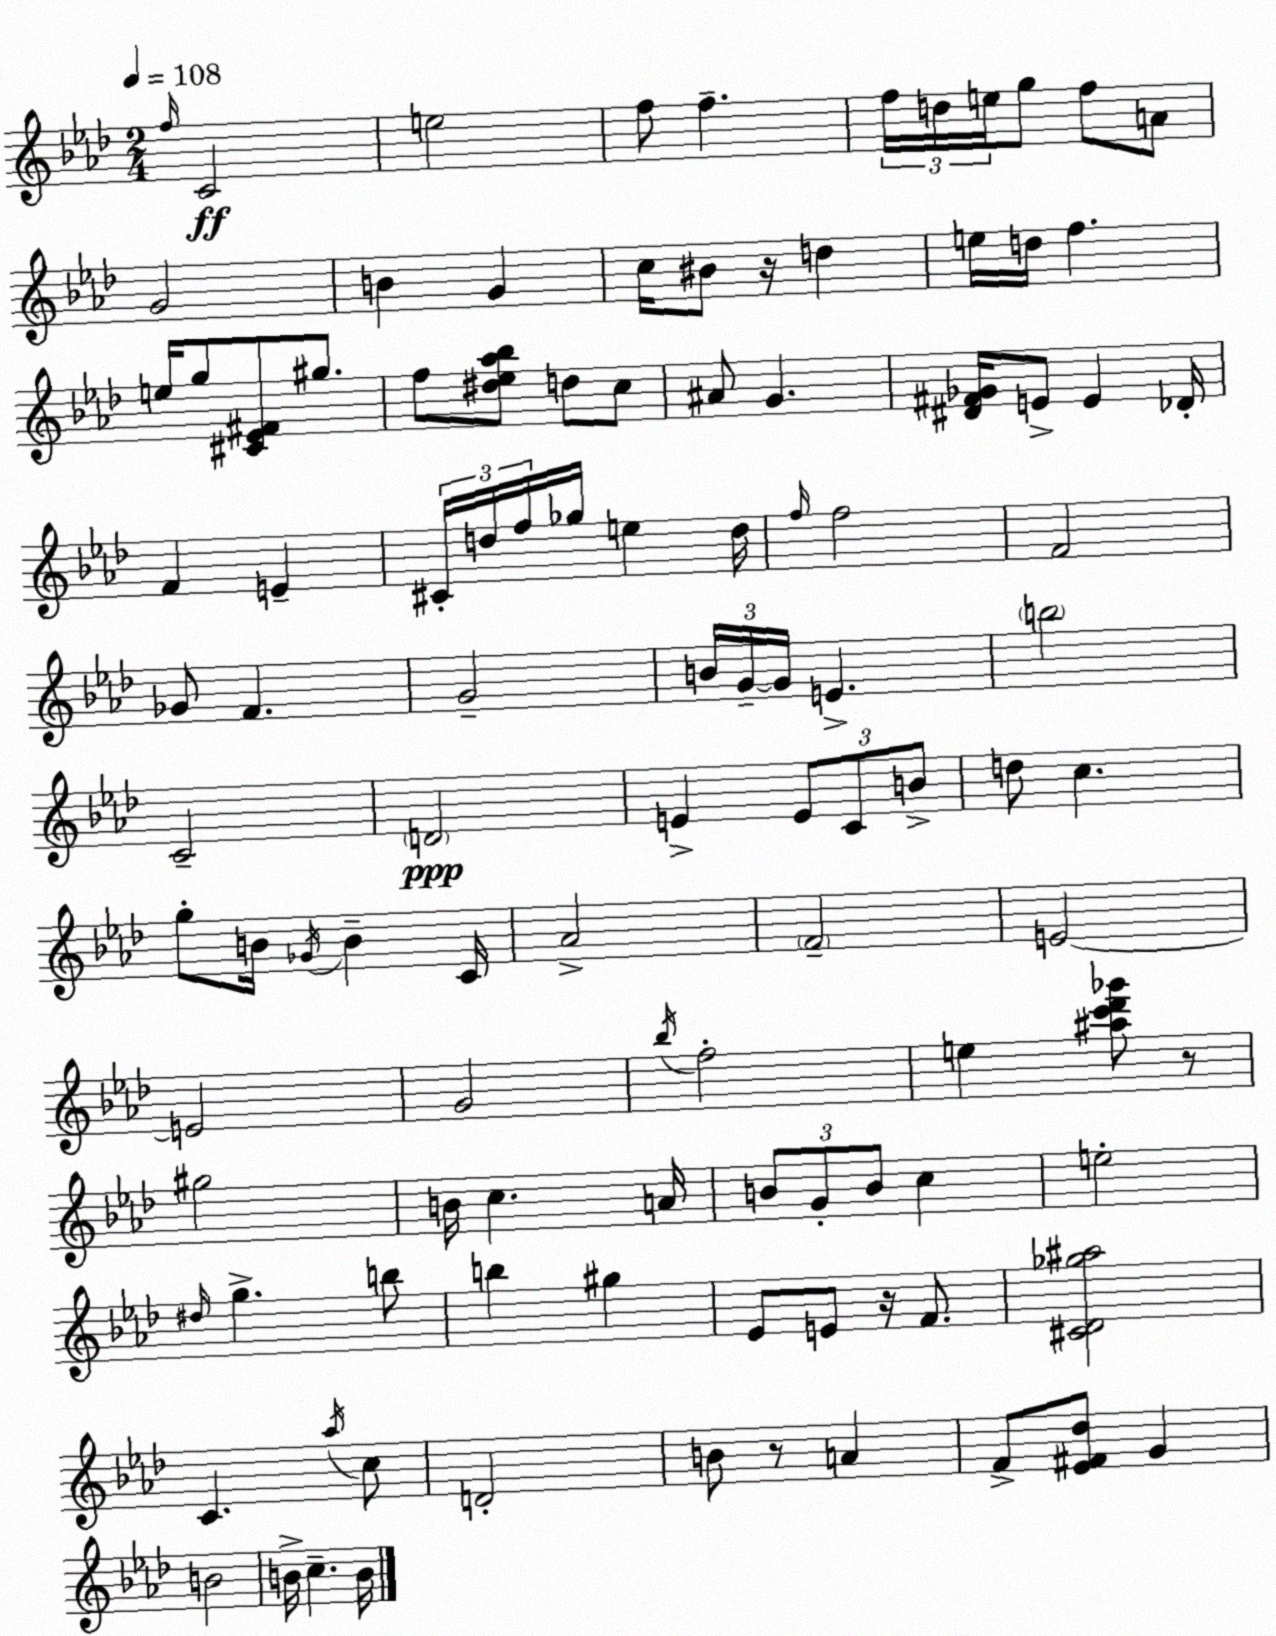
X:1
T:
M:2/4
L:1/8
Q:1/4=108
K:Fm
{f/2} !ff!C4 | =e4 | f !tenuto!f3 | (3f/2 =d/2 =e/2 g f =A |
G4 | =B2 G2 | c/2 ^B z/2 =d2 | =e/2 =d/2 f3 |
=e/2 g [^C_E^F] ^g3/2 | f [^deab] =d c | ^A G3 | [^D^F_G]/2 !accent!=E =E2 ._D/2 |
F2 !tenuto!=E2 | (3.^C/2 =d/2 f/2 _g/2 =e2 =d/2 | {f/2} f4 | F4 |
_G F3 | !tenuto!G4 | (3=B/2 !tenuto!G/2- G/2 !accent!=E3 | =b4 |
!tenuto!C4 | !ppp!=D4 | !accent!=E2 (3=E C !accent!=B | =d c3 |
.g =B/2 {/_G/2} !tenuto!=B2 C/2 | !accent!A4 | !tenuto!F4 | =E4- |
=E4 | G4 | {/b/2} .f4 | =e2 [^ac'd'_g'] z |
^g4 | =B/2 c3 =A/2 | (3=B .G =B c2 | .=e4 |
{^d/2} !accent!g3 =b | =b2 ^g2 | E =E z/2 F3/2 | [^CD_g^a]4 |
C3 {/a/2} c | .=D4 | =B z =A2 | !accent!F [E^Fd] G2 |
=B4 | !accent!=B/2 !tenuto!c3 =B/2 |]